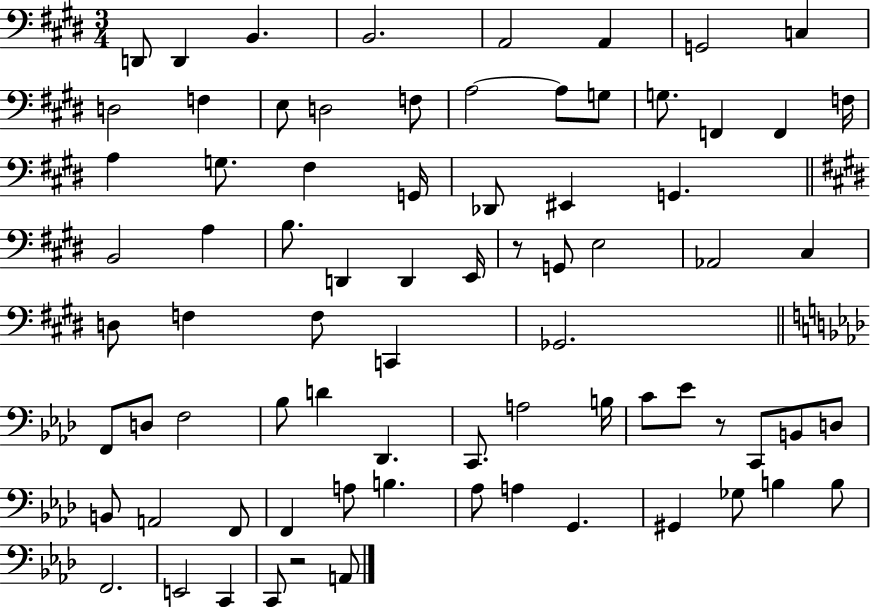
D2/e D2/q B2/q. B2/h. A2/h A2/q G2/h C3/q D3/h F3/q E3/e D3/h F3/e A3/h A3/e G3/e G3/e. F2/q F2/q F3/s A3/q G3/e. F#3/q G2/s Db2/e E#2/q G2/q. B2/h A3/q B3/e. D2/q D2/q E2/s R/e G2/e E3/h Ab2/h C#3/q D3/e F3/q F3/e C2/q Gb2/h. F2/e D3/e F3/h Bb3/e D4/q Db2/q. C2/e. A3/h B3/s C4/e Eb4/e R/e C2/e B2/e D3/e B2/e A2/h F2/e F2/q A3/e B3/q. Ab3/e A3/q G2/q. G#2/q Gb3/e B3/q B3/e F2/h. E2/h C2/q C2/e R/h A2/e